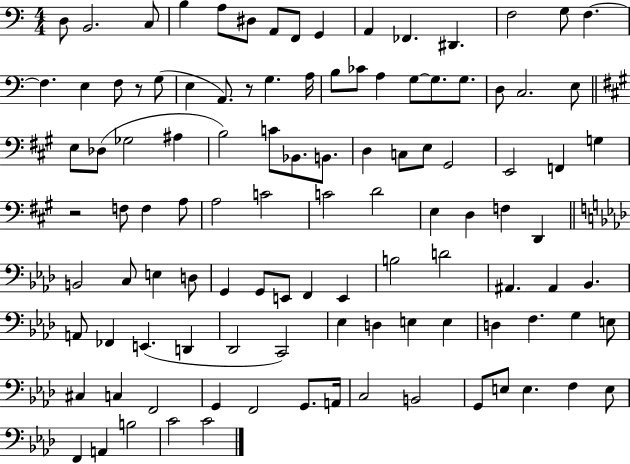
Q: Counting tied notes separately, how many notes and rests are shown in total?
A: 108